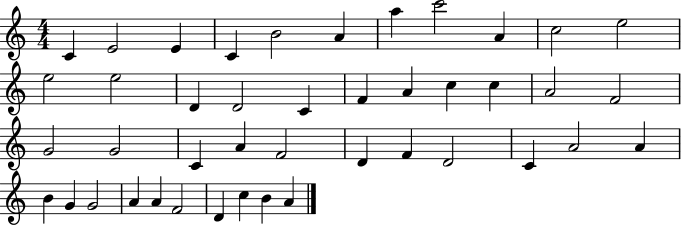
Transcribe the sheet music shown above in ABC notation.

X:1
T:
M:4/4
L:1/8
K:C
C2 E4 E2 | C2 B4 A2 | a2 c'4 A2 | c4 e4 |
e4 e4 | D2 D4 C2 | F2 A2 c2 c2 | A4 F4 |
G4 G4 | C2 A2 F4 | D2 F2 D4 | C2 A4 A2 |
B2 G2 G4 | A2 A2 F4 | D2 c2 B2 A2 |]